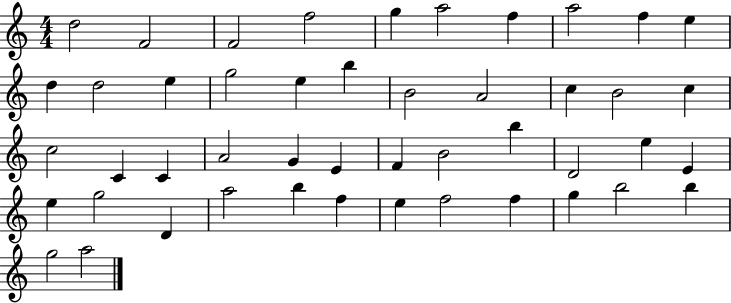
D5/h F4/h F4/h F5/h G5/q A5/h F5/q A5/h F5/q E5/q D5/q D5/h E5/q G5/h E5/q B5/q B4/h A4/h C5/q B4/h C5/q C5/h C4/q C4/q A4/h G4/q E4/q F4/q B4/h B5/q D4/h E5/q E4/q E5/q G5/h D4/q A5/h B5/q F5/q E5/q F5/h F5/q G5/q B5/h B5/q G5/h A5/h